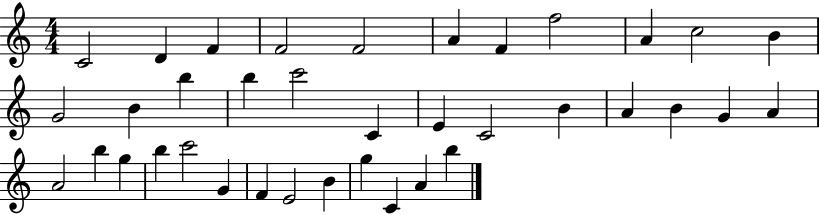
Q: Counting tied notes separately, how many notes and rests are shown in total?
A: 37